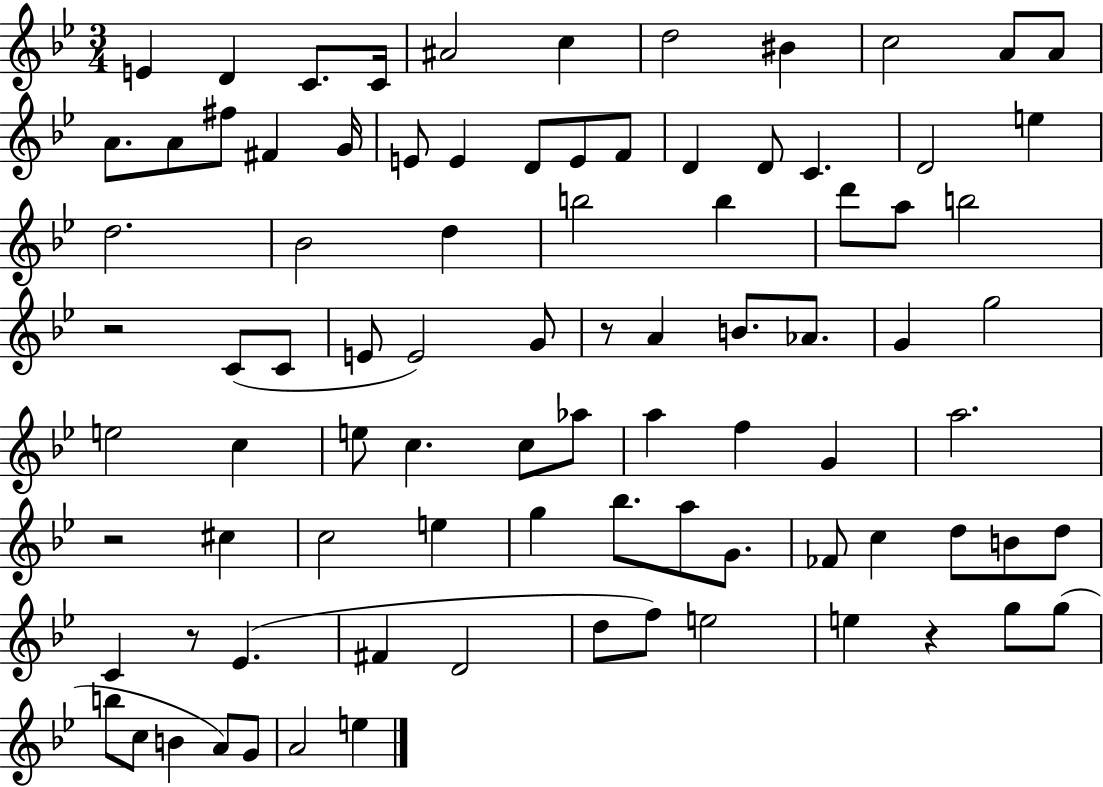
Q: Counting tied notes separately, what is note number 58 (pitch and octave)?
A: G5